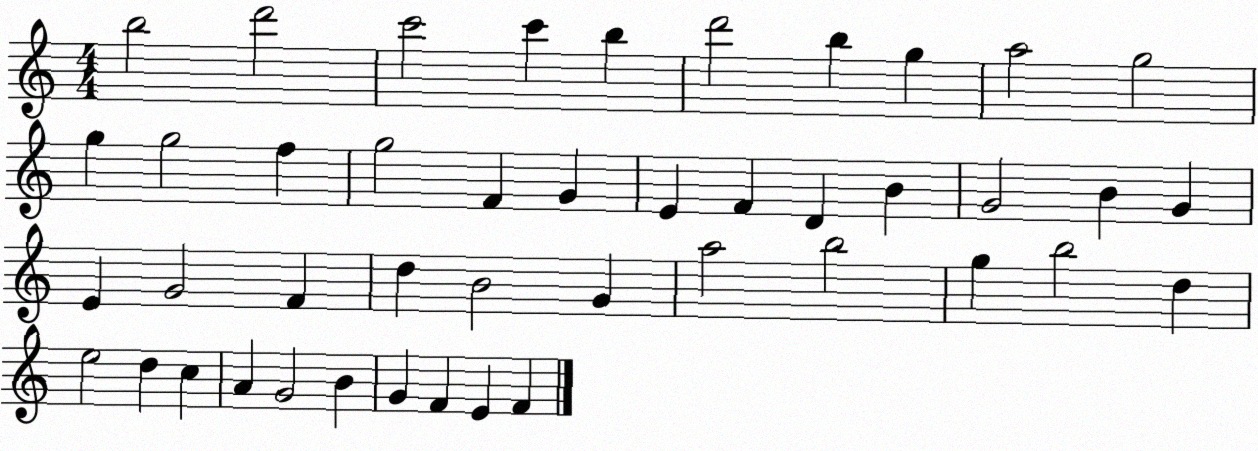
X:1
T:
M:4/4
L:1/8
K:C
b4 d'4 | c'4 c'2 b2 | d'4 b2 g2 | a4 g4 |
g2 g4 f2 | g4 F2 G2 | E2 F2 D2 B2 | G4 B2 G2 |
E2 G4 F2 | d2 B4 G2 | a4 b4 | g2 b4 d2 |
e4 d2 c2 | A2 G4 B2 | G2 F2 E2 F2 |]